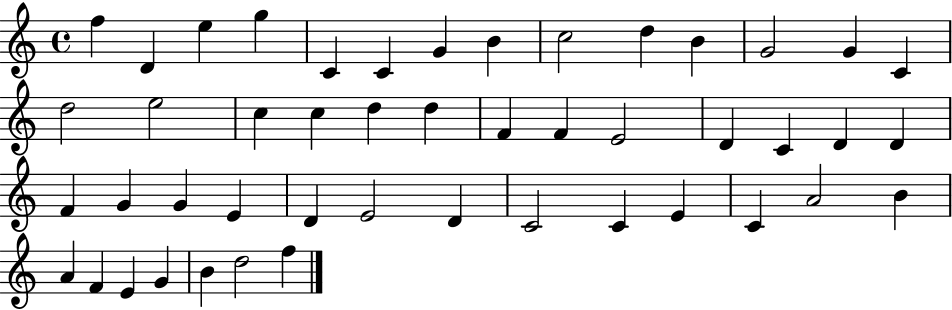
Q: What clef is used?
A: treble